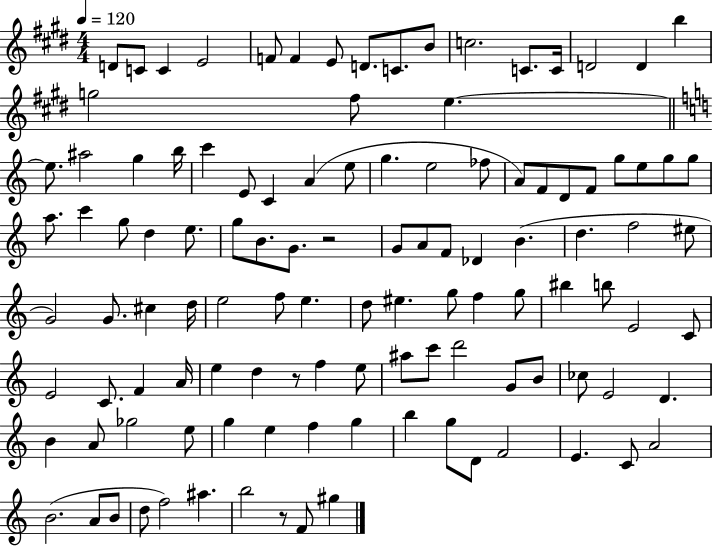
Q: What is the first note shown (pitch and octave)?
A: D4